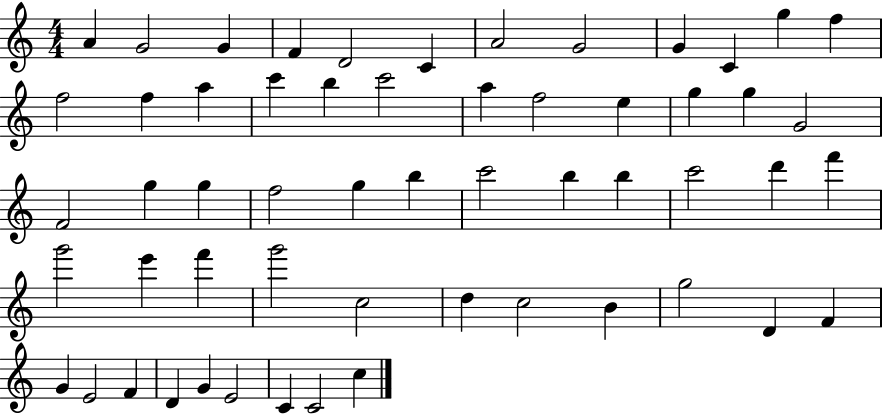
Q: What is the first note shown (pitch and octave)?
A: A4